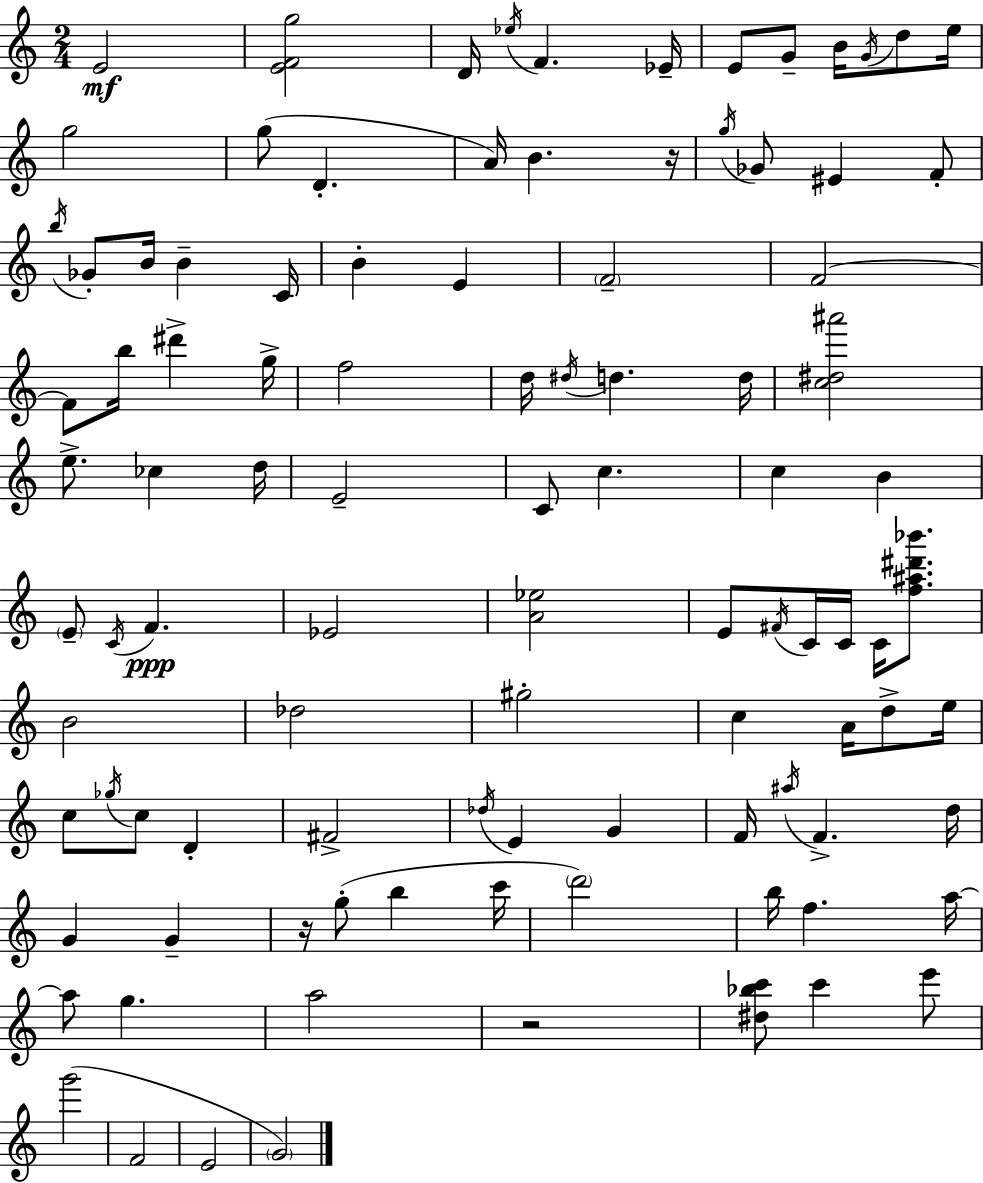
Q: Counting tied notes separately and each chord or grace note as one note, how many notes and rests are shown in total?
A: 100